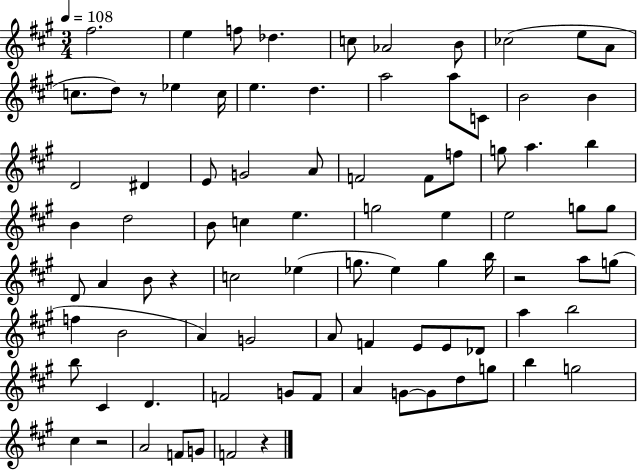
{
  \clef treble
  \numericTimeSignature
  \time 3/4
  \key a \major
  \tempo 4 = 108
  fis''2. | e''4 f''8 des''4. | c''8 aes'2 b'8 | ces''2( e''8 a'8 | \break c''8. d''8) r8 ees''4 c''16 | e''4. d''4. | a''2 a''8 c'8 | b'2 b'4 | \break d'2 dis'4 | e'8 g'2 a'8 | f'2 f'8 f''8 | g''8 a''4. b''4 | \break b'4 d''2 | b'8 c''4 e''4. | g''2 e''4 | e''2 g''8 g''8 | \break d'8 a'4 b'8 r4 | c''2 ees''4( | g''8. e''4) g''4 b''16 | r2 a''8 g''8( | \break f''4 b'2 | a'4) g'2 | a'8 f'4 e'8 e'8 des'8 | a''4 b''2 | \break b''8 cis'4 d'4. | f'2 g'8 f'8 | a'4 g'8~ g'8 d''8 g''8 | b''4 g''2 | \break cis''4 r2 | a'2 f'8 g'8 | f'2 r4 | \bar "|."
}